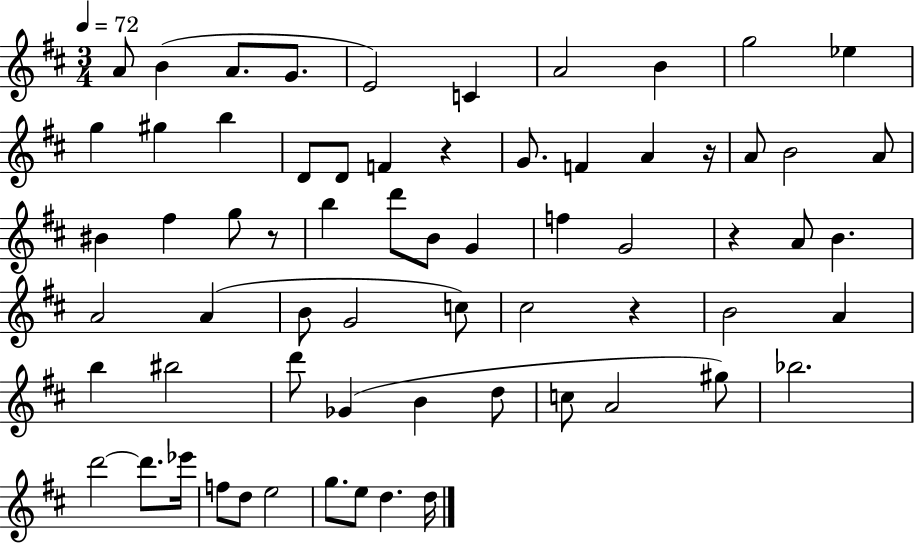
A4/e B4/q A4/e. G4/e. E4/h C4/q A4/h B4/q G5/h Eb5/q G5/q G#5/q B5/q D4/e D4/e F4/q R/q G4/e. F4/q A4/q R/s A4/e B4/h A4/e B#4/q F#5/q G5/e R/e B5/q D6/e B4/e G4/q F5/q G4/h R/q A4/e B4/q. A4/h A4/q B4/e G4/h C5/e C#5/h R/q B4/h A4/q B5/q B#5/h D6/e Gb4/q B4/q D5/e C5/e A4/h G#5/e Bb5/h. D6/h D6/e. Eb6/s F5/e D5/e E5/h G5/e. E5/e D5/q. D5/s